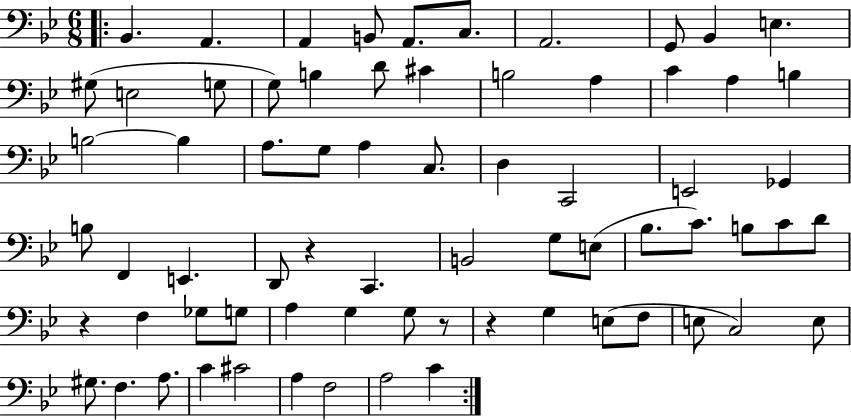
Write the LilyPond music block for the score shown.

{
  \clef bass
  \numericTimeSignature
  \time 6/8
  \key bes \major
  \repeat volta 2 { \bar ".|:" bes,4. a,4. | a,4 b,8 a,8. c8. | a,2. | g,8 bes,4 e4. | \break gis8( e2 g8 | g8) b4 d'8 cis'4 | b2 a4 | c'4 a4 b4 | \break b2~ b4 | a8. g8 a4 c8. | d4 c,2 | e,2 ges,4 | \break b8 f,4 e,4. | d,8 r4 c,4. | b,2 g8 e8( | bes8. c'8.) b8 c'8 d'8 | \break r4 f4 ges8 g8 | a4 g4 g8 r8 | r4 g4 e8( f8 | e8 c2) e8 | \break gis8. f4. a8. | c'4 cis'2 | a4 f2 | a2 c'4 | \break }
}